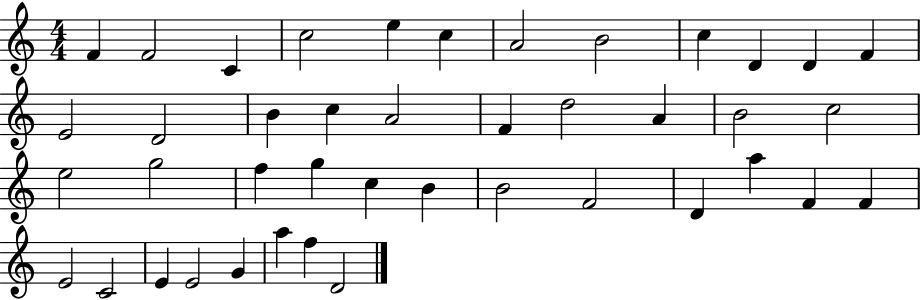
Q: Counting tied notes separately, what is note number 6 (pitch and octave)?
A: C5